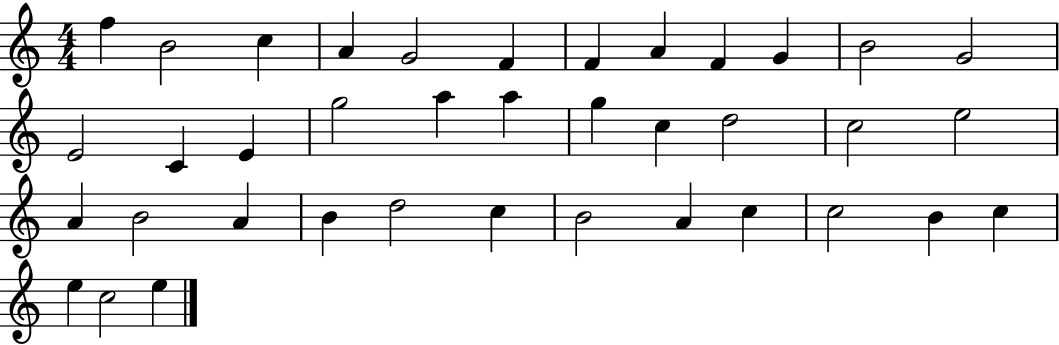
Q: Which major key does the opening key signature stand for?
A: C major